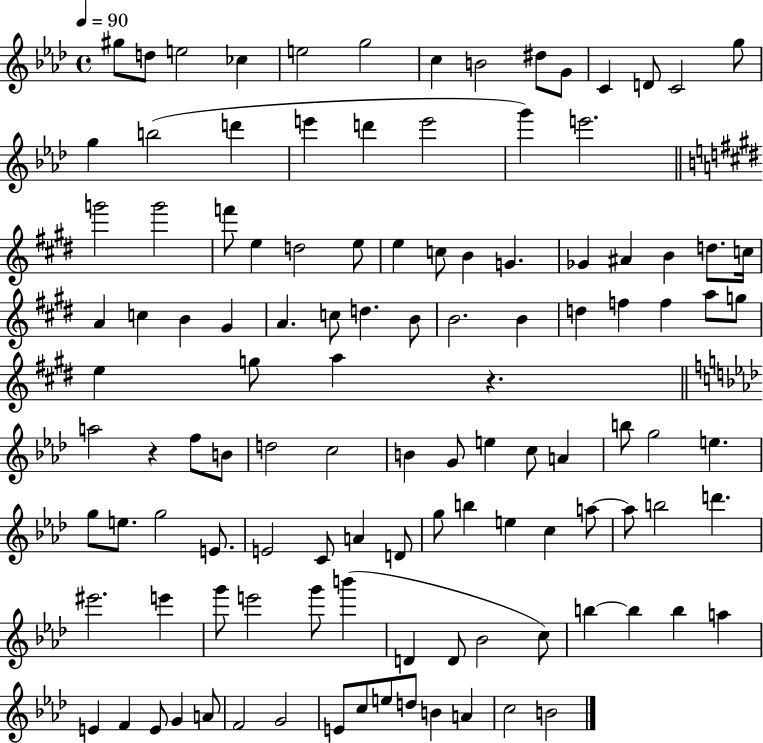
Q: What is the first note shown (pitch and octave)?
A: G#5